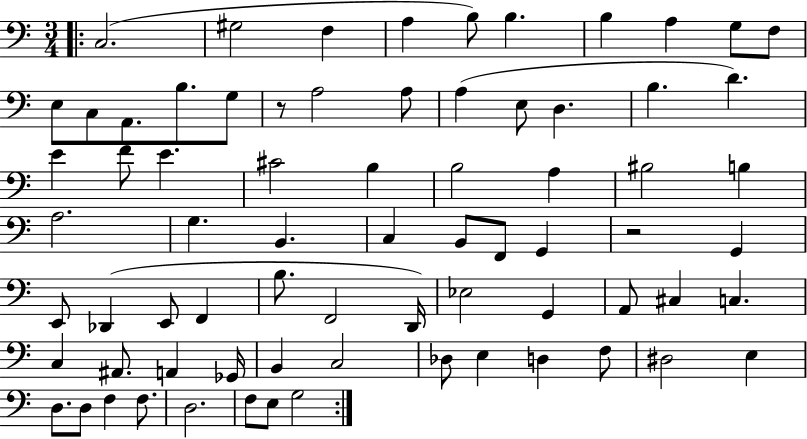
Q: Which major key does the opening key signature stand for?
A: C major